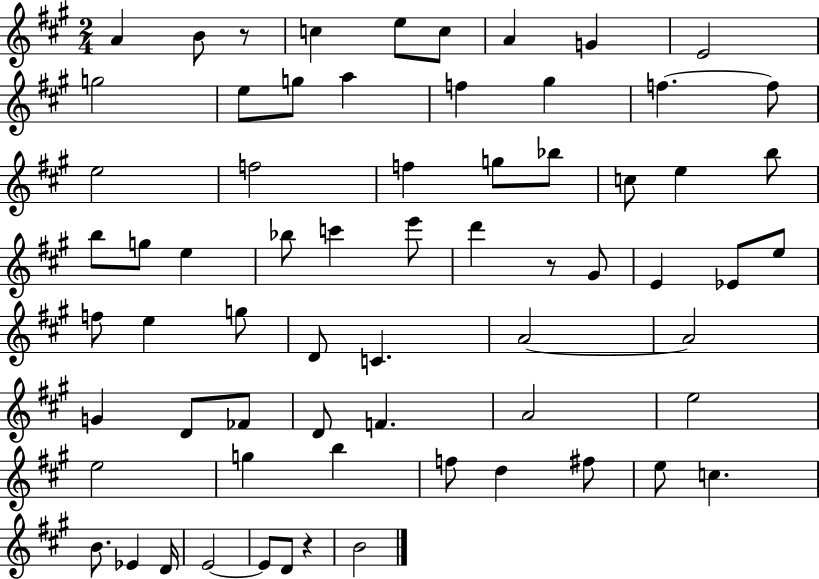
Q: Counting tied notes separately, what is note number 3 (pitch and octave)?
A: C5